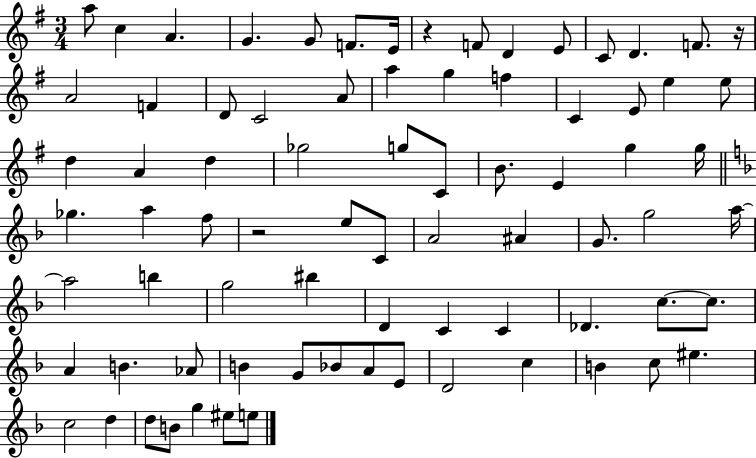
X:1
T:
M:3/4
L:1/8
K:G
a c2 A3 | G3 G =F3/2 E/2 | z2 =F D2 E | C D3 =F3/2 z/2 |
A4 =F2 | D C4 A | a2 g2 =f2 | C2 E e2 e |
d2 A2 d2 | _g4 =g C | B3/2 E2 g2 g/2 ||
K:F
_g3 a2 f | z4 e C | A4 ^A2 | G3/2 g4 a/2- |
a4 =b2 | g4 ^b2 | D2 C2 C2 | _D3 c3/2- c3/2 |
A2 =B3 _A | =B2 G _B A E | D4 c2 | =B2 c ^e3 |
c4 d2 | d =B g2 ^e =e |]